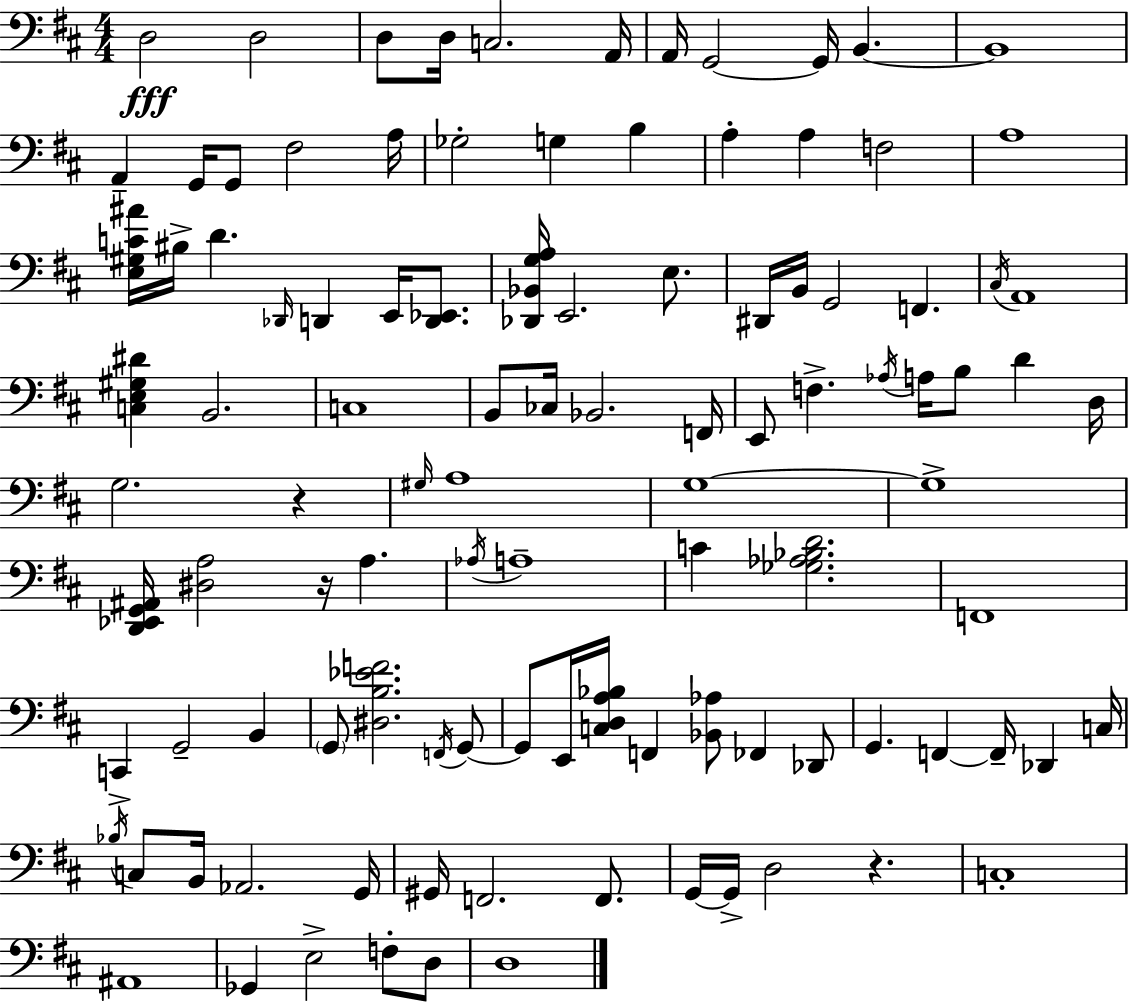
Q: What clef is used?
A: bass